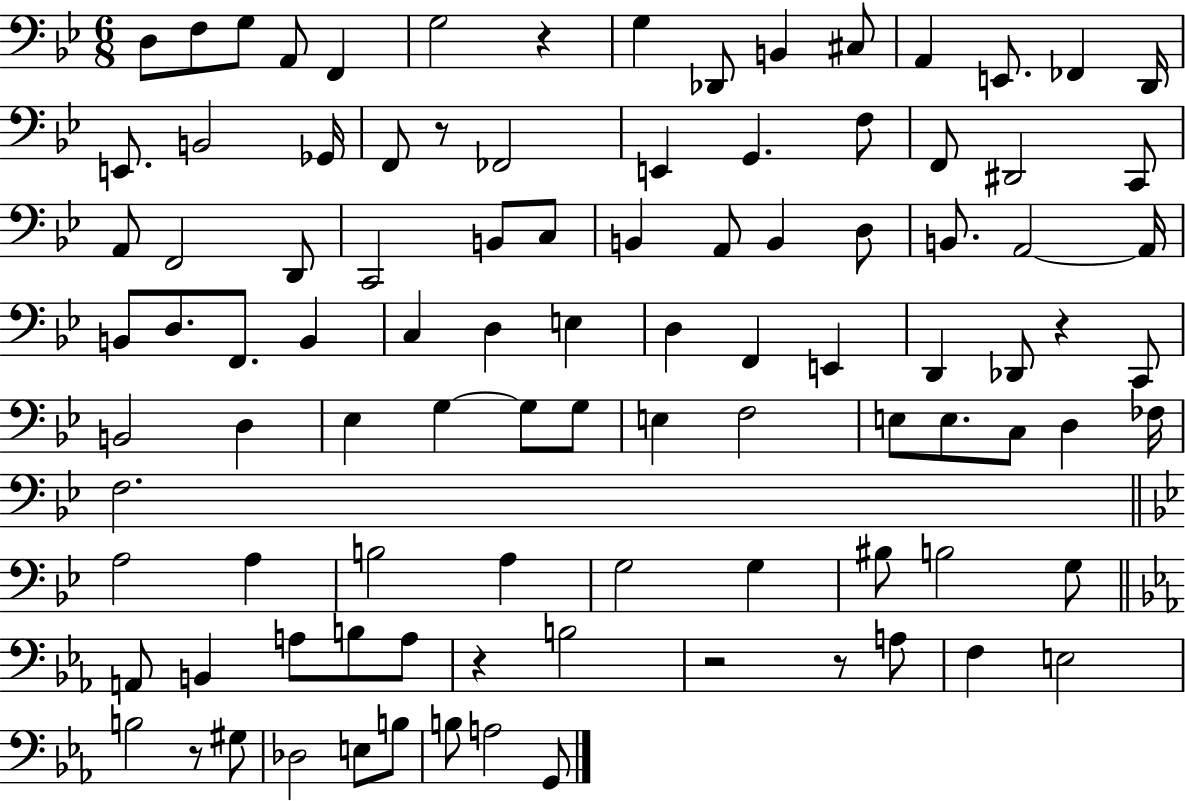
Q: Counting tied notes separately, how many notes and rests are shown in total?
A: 98